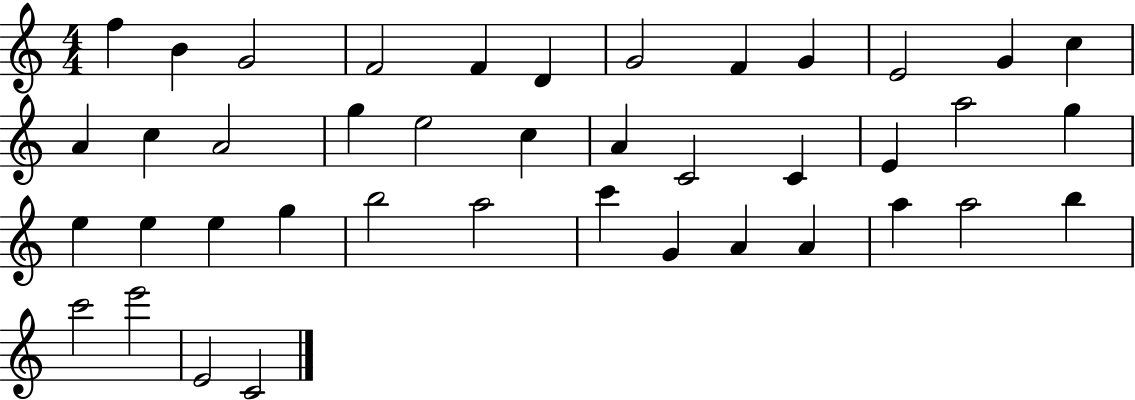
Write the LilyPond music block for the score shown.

{
  \clef treble
  \numericTimeSignature
  \time 4/4
  \key c \major
  f''4 b'4 g'2 | f'2 f'4 d'4 | g'2 f'4 g'4 | e'2 g'4 c''4 | \break a'4 c''4 a'2 | g''4 e''2 c''4 | a'4 c'2 c'4 | e'4 a''2 g''4 | \break e''4 e''4 e''4 g''4 | b''2 a''2 | c'''4 g'4 a'4 a'4 | a''4 a''2 b''4 | \break c'''2 e'''2 | e'2 c'2 | \bar "|."
}